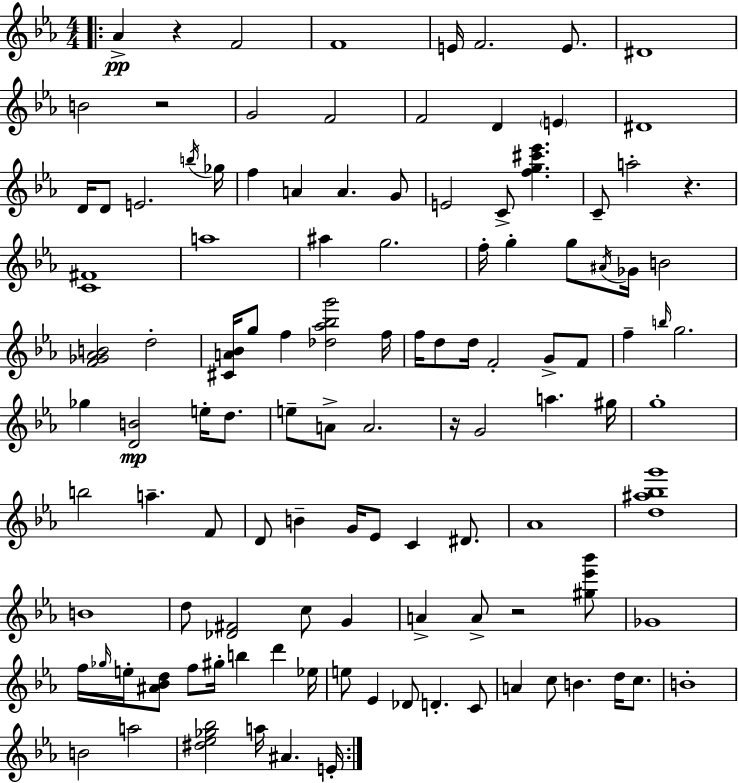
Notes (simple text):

Ab4/q R/q F4/h F4/w E4/s F4/h. E4/e. D#4/w B4/h R/h G4/h F4/h F4/h D4/q E4/q D#4/w D4/s D4/e E4/h. {B5/s} Gb5/s F5/q A4/q A4/q. G4/e E4/h C4/e [F5,G5,C#6,Eb6]/q. C4/e A5/h R/q. [C4,F#4]/w A5/w A#5/q G5/h. F5/s G5/q G5/e {A#4/s} Gb4/s B4/h [F4,Gb4,Ab4,B4]/h D5/h [C#4,A4,Bb4]/s G5/e F5/q [Db5,Ab5,Bb5,G6]/h F5/s F5/s D5/e D5/s F4/h G4/e F4/e F5/q {B5/s} G5/h. Gb5/q [D4,B4]/h E5/s D5/e. E5/e A4/e A4/h. R/s G4/h A5/q. G#5/s G5/w B5/h A5/q. F4/e D4/e B4/q G4/s Eb4/e C4/q D#4/e. Ab4/w [D5,A#5,Bb5,G6]/w B4/w D5/e [Db4,F#4]/h C5/e G4/q A4/q A4/e R/h [G#5,Eb6,Bb6]/e Gb4/w F5/s {Gb5/s} E5/s [A#4,Bb4,D5]/e F5/e G#5/s B5/q D6/q Eb5/s E5/e Eb4/q Db4/e D4/q. C4/e A4/q C5/e B4/q. D5/s C5/e. B4/w B4/h A5/h [D#5,Eb5,Gb5,Bb5]/h A5/s A#4/q. E4/s